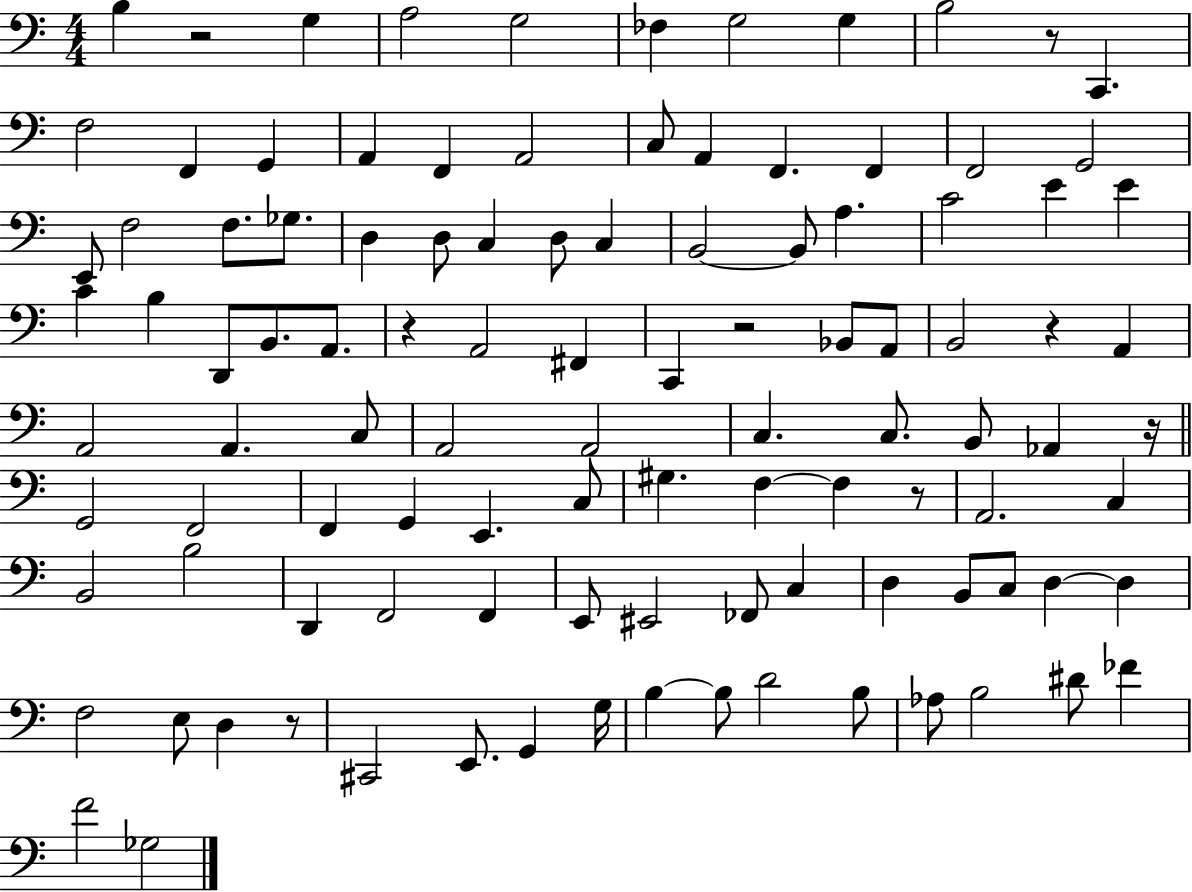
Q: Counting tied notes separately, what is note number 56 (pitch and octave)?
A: B2